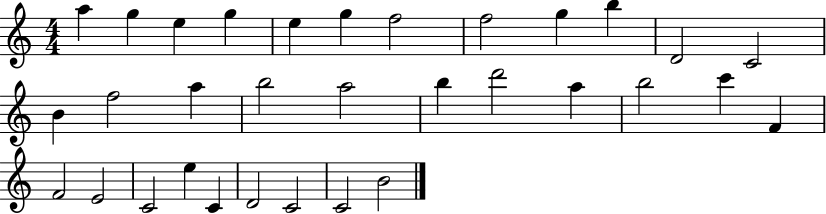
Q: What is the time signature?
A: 4/4